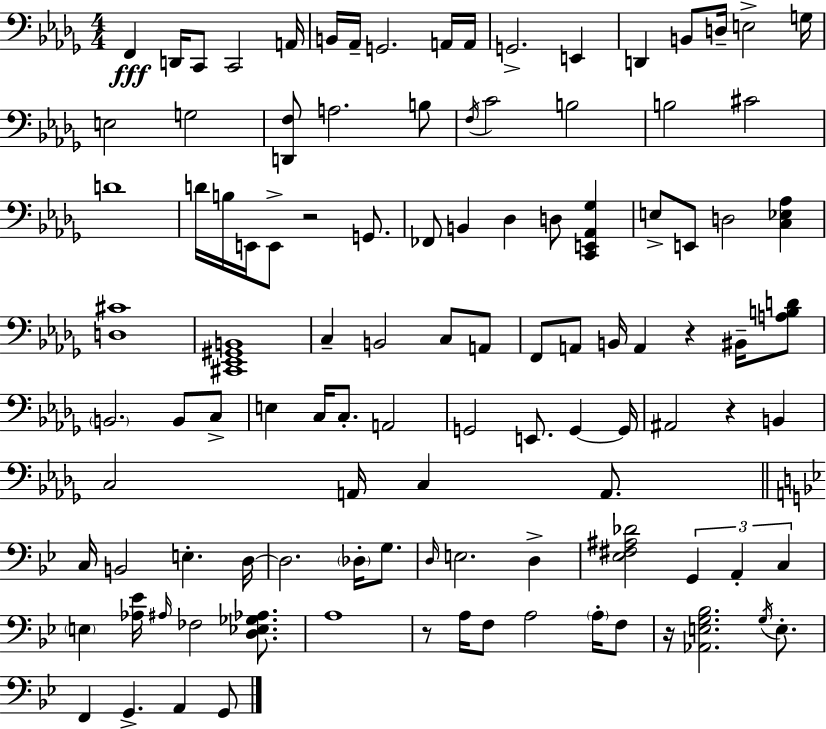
X:1
T:
M:4/4
L:1/8
K:Bbm clef=bass
!fff!F,,2 =D,,/2 C,, C,,4 =A,,/2 | =B,,/2 !tenuto!A,,/2 =G,,6 =A,,/2 =A,,/2 | !accent!=G,,6 =E,,2 | =D,,2 =B,, !tenuto!=D,/2 !accent!=E,4 =G,/2 |
=E,4 =G,4 | [=D,,F,] =A,6 =B, | {/F,/2} C4 =B,4 | =B,4 ^C4 |
=D8 | =D/2 =B,/2 =E,,/2 !accent!=E,, z4 =G,,3/2 | _F,, =B,,2 D,2 =D, [C,,=E,,A,,G,]2 | !accent!=E, =E,, =D,4 [C,_E,A,]2 |
[=D,^C]8 | [^C,,E,,^G,,=B,,]8 | !tenuto!C,2 =B,,4 C, =A,, | F,, =A,, =B,,/2 =A,,2 z2 !tenuto!^B,,/2 [=A,=B,=D] |
=B,,6 =B,, !accent!C, | =E,2 C,/2 .C,3/2 =A,,4 | =G,,4 =E,,3/2 =G,,2- =G,,/2 | ^A,,4 z2 =B,,2 |
C,4 =A,,/2 C,2 =A,,3/2 ||
K:Bb clef=bass
C,/2 =B,,4 .=E,3 D,/2- | D,6 ._D,/2 G,3/2 | {D,/2} =E,6 !accent!D,2 | [E,^F,^A,_D]4 (3G,,2 .=A,,2 C,2 |
=E,2 [_A,_E]/2 {^A,/2} _F,4 [D,_E,_G,_A,]3/2 | A,8 | z A,/2 F, A,4 .A,/2 F, | z/2 [_A,,=E,G,B,]6 {/G,/2} .=E,3/2 |
F,,2 !accent!G,,3 A,,2 G,, |]